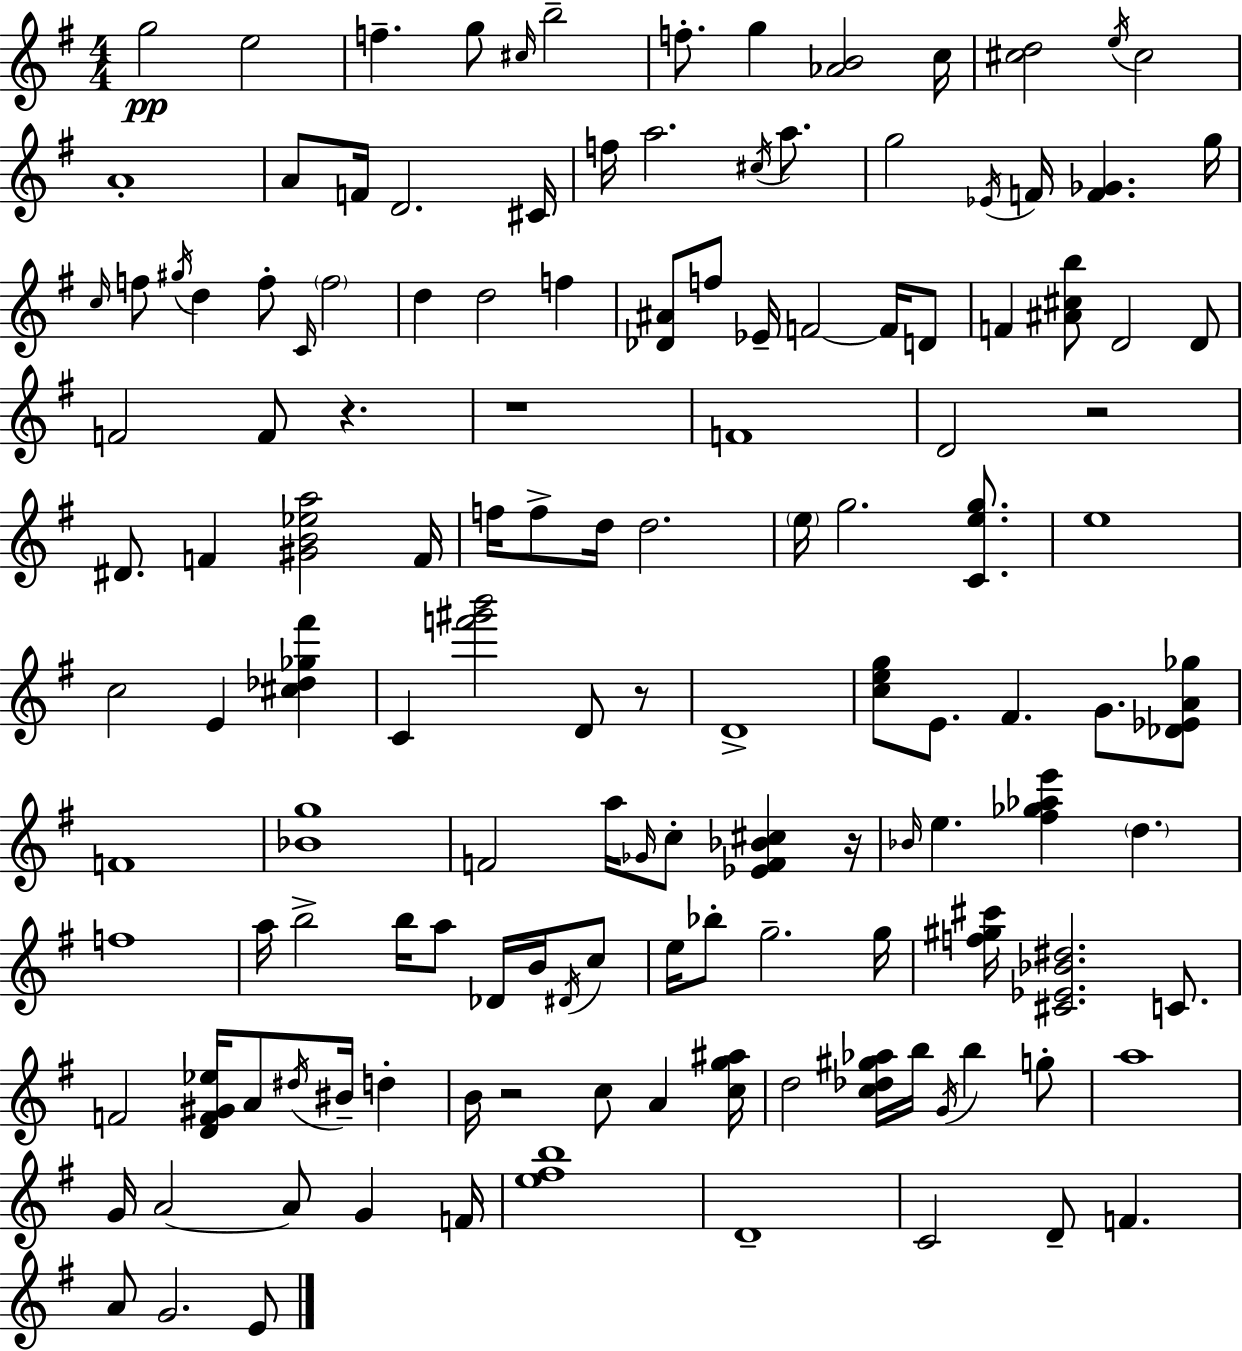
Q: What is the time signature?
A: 4/4